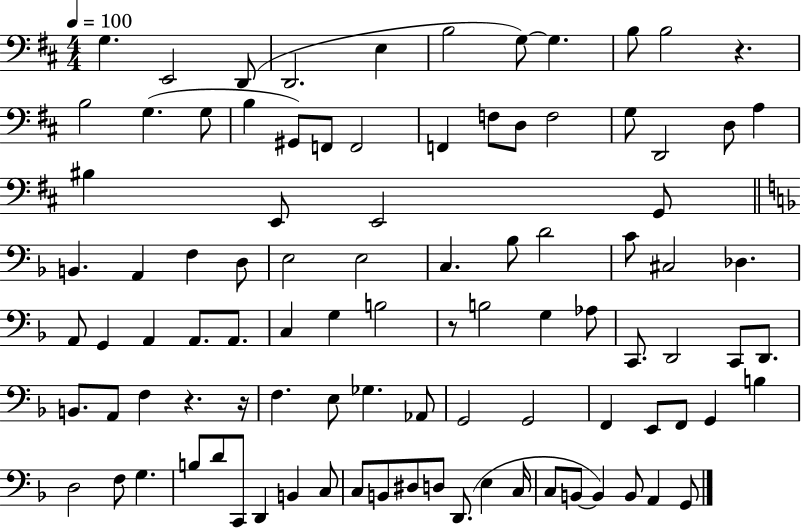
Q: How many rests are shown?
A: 4